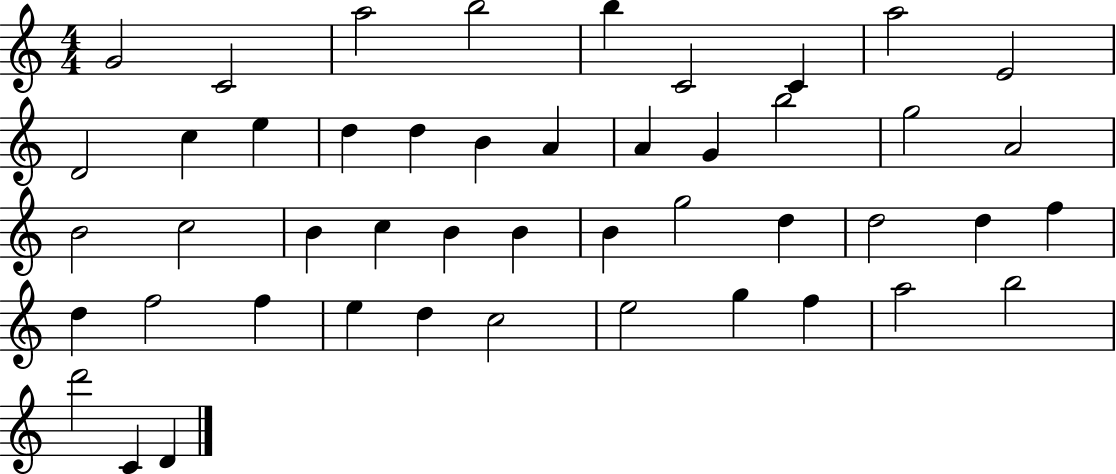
G4/h C4/h A5/h B5/h B5/q C4/h C4/q A5/h E4/h D4/h C5/q E5/q D5/q D5/q B4/q A4/q A4/q G4/q B5/h G5/h A4/h B4/h C5/h B4/q C5/q B4/q B4/q B4/q G5/h D5/q D5/h D5/q F5/q D5/q F5/h F5/q E5/q D5/q C5/h E5/h G5/q F5/q A5/h B5/h D6/h C4/q D4/q